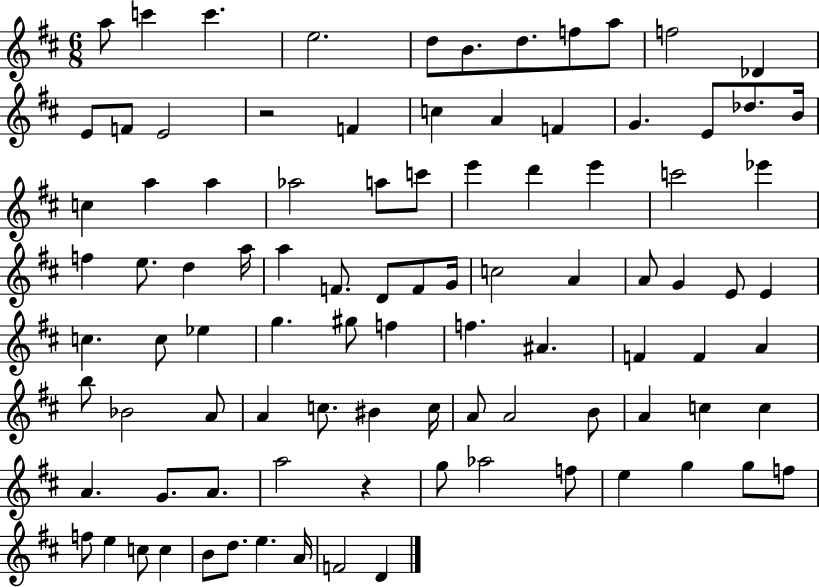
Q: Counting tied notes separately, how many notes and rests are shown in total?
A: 95